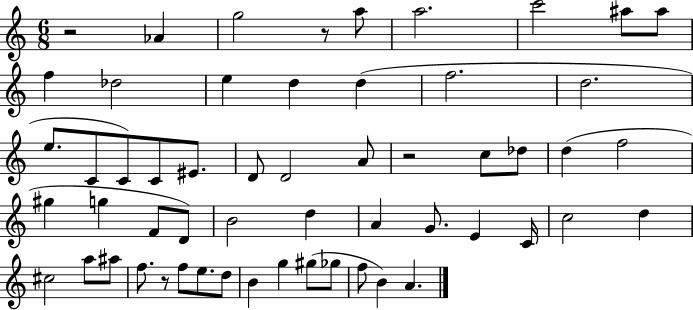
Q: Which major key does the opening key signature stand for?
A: C major